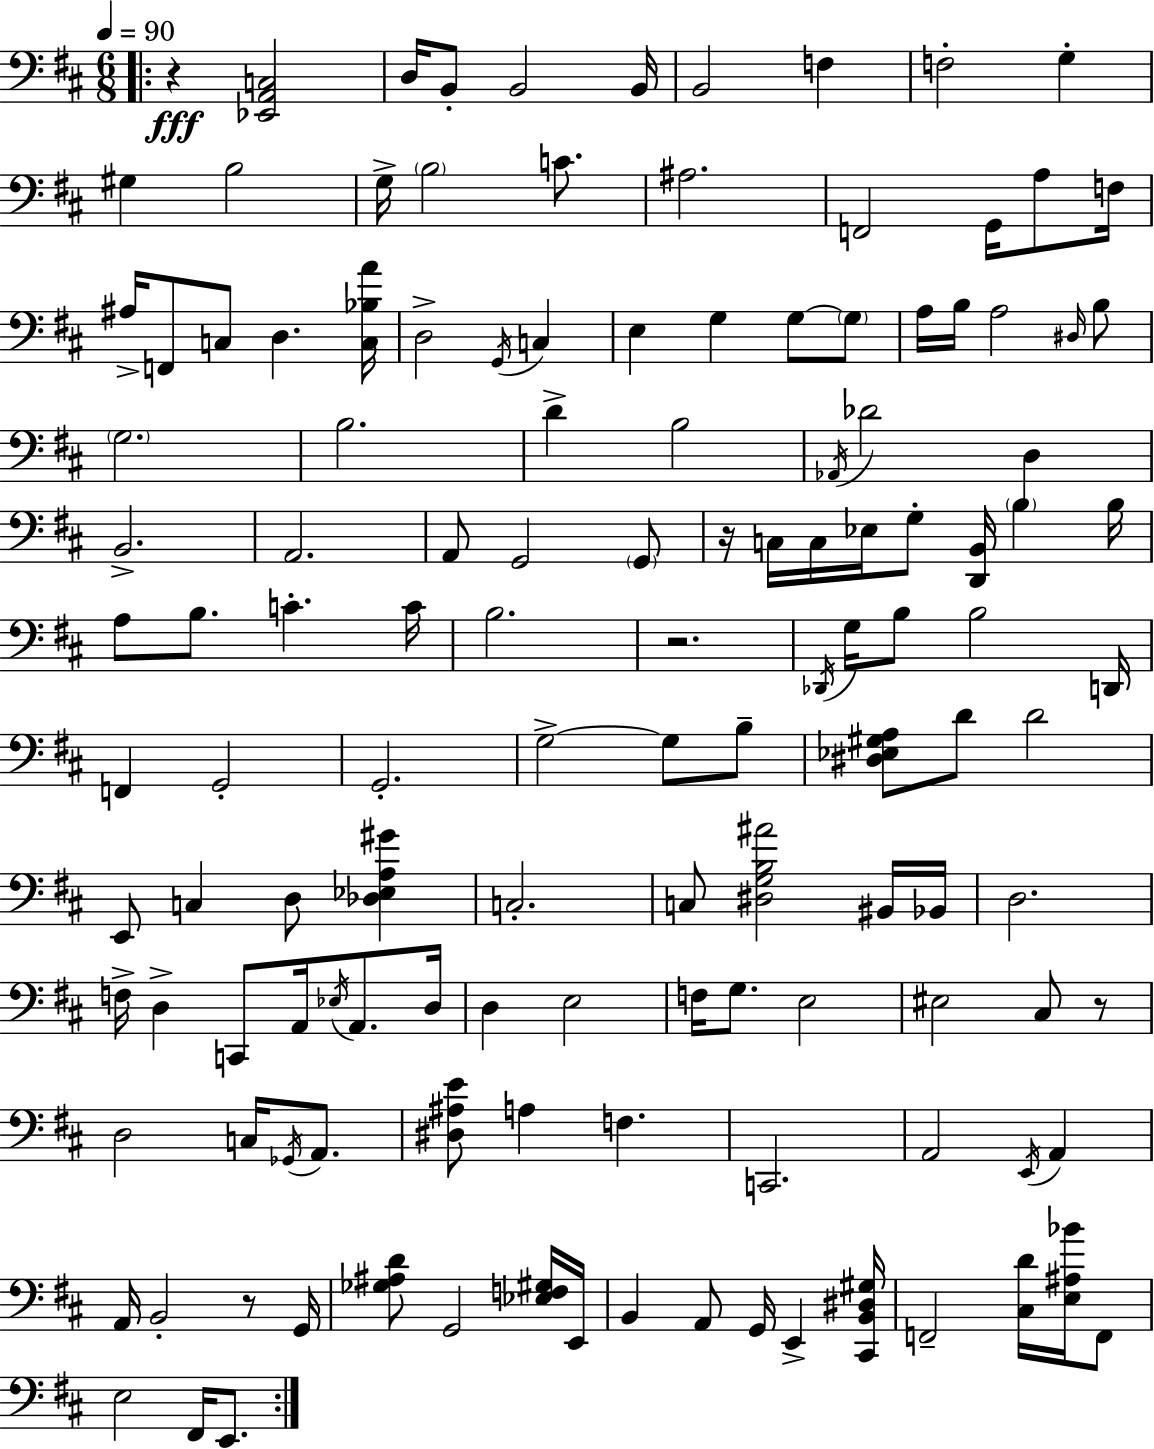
R/q [Eb2,A2,C3]/h D3/s B2/e B2/h B2/s B2/h F3/q F3/h G3/q G#3/q B3/h G3/s B3/h C4/e. A#3/h. F2/h G2/s A3/e F3/s A#3/s F2/e C3/e D3/q. [C3,Bb3,A4]/s D3/h {G2/s} C3/q E3/q G3/q G3/e G3/e A3/s B3/s A3/h {D#3/s} B3/e G3/h. B3/h. D4/q B3/h {Ab2/s} Db4/h D3/q B2/h. A2/h. A2/e G2/h G2/e R/s C3/s C3/s Eb3/s G3/e [D2,B2]/s B3/q B3/s A3/e B3/e. C4/q. C4/s B3/h. R/h. {Db2/s} G3/s B3/e B3/h D2/s F2/q G2/h G2/h. G3/h G3/e B3/e [D#3,Eb3,G#3,A3]/e D4/e D4/h E2/e C3/q D3/e [Db3,Eb3,A3,G#4]/q C3/h. C3/e [D#3,G3,B3,A#4]/h B#2/s Bb2/s D3/h. F3/s D3/q C2/e A2/s {Eb3/s} A2/e. D3/s D3/q E3/h F3/s G3/e. E3/h E#3/h C#3/e R/e D3/h C3/s {Gb2/s} A2/e. [D#3,A#3,E4]/e A3/q F3/q. C2/h. A2/h {E2/s} A2/q A2/s B2/h R/e G2/s [Gb3,A#3,D4]/e G2/h [Eb3,F3,G#3]/s E2/s B2/q A2/e G2/s E2/q [C#2,B2,D#3,G#3]/s F2/h [C#3,D4]/s [E3,A#3,Bb4]/s F2/e E3/h F#2/s E2/e.